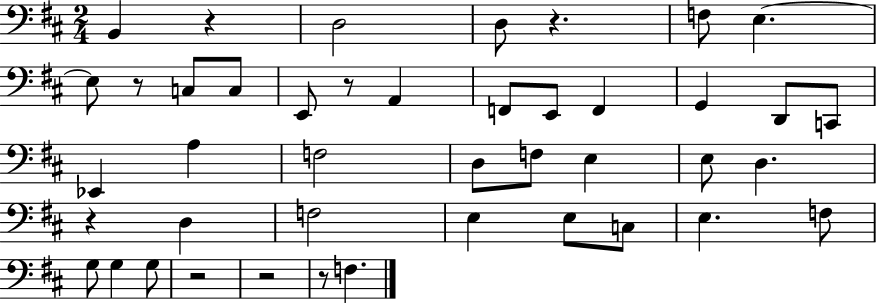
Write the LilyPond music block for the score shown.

{
  \clef bass
  \numericTimeSignature
  \time 2/4
  \key d \major
  b,4 r4 | d2 | d8 r4. | f8 e4.~ | \break e8 r8 c8 c8 | e,8 r8 a,4 | f,8 e,8 f,4 | g,4 d,8 c,8 | \break ees,4 a4 | f2 | d8 f8 e4 | e8 d4. | \break r4 d4 | f2 | e4 e8 c8 | e4. f8 | \break g8 g4 g8 | r2 | r2 | r8 f4. | \break \bar "|."
}